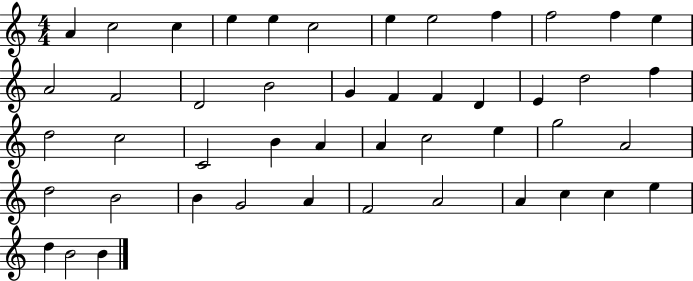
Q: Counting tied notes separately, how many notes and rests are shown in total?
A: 47